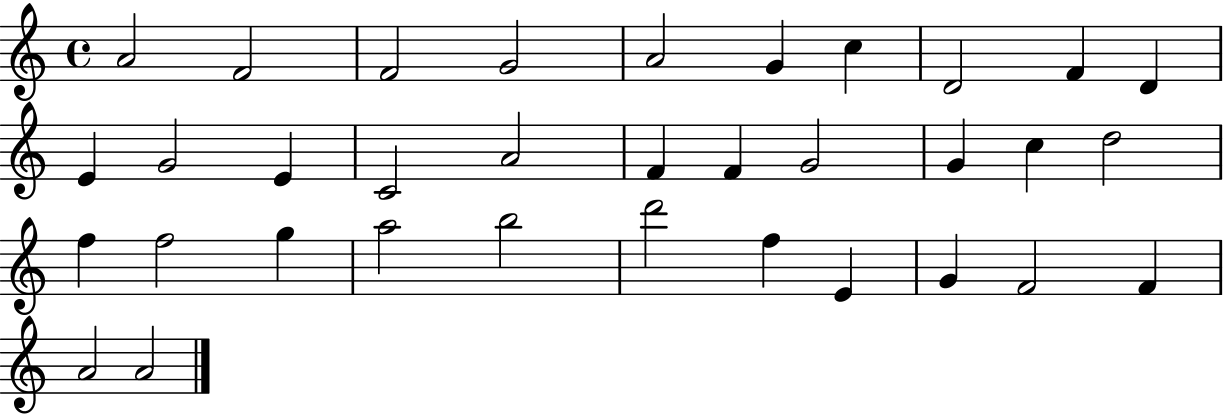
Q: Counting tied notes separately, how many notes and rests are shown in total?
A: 34